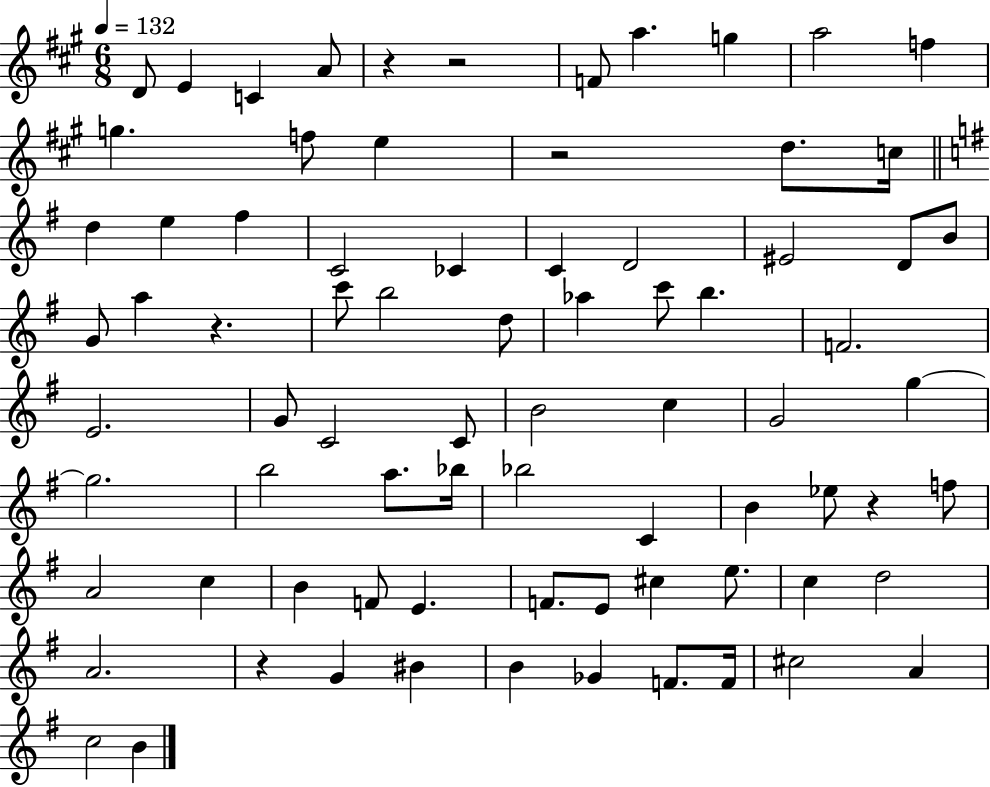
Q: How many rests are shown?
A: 6